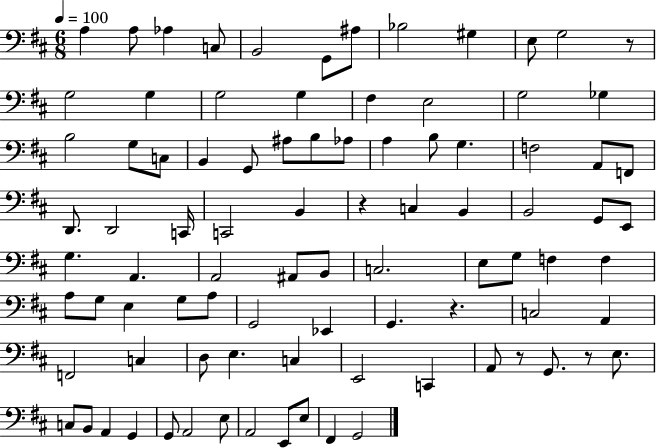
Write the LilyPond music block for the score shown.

{
  \clef bass
  \numericTimeSignature
  \time 6/8
  \key d \major
  \tempo 4 = 100
  a4 a8 aes4 c8 | b,2 g,8 ais8 | bes2 gis4 | e8 g2 r8 | \break g2 g4 | g2 g4 | fis4 e2 | g2 ges4 | \break b2 g8 c8 | b,4 g,8 ais8 b8 aes8 | a4 b8 g4. | f2 a,8 f,8 | \break d,8. d,2 c,16 | c,2 b,4 | r4 c4 b,4 | b,2 g,8 e,8 | \break g4. a,4. | a,2 ais,8 b,8 | c2. | e8 g8 f4 f4 | \break a8 g8 e4 g8 a8 | g,2 ees,4 | g,4. r4. | c2 a,4 | \break f,2 c4 | d8 e4. c4 | e,2 c,4 | a,8 r8 g,8. r8 e8. | \break c8 b,8 a,4 g,4 | g,8 a,2 e8 | a,2 e,8 e8 | fis,4 g,2 | \break \bar "|."
}